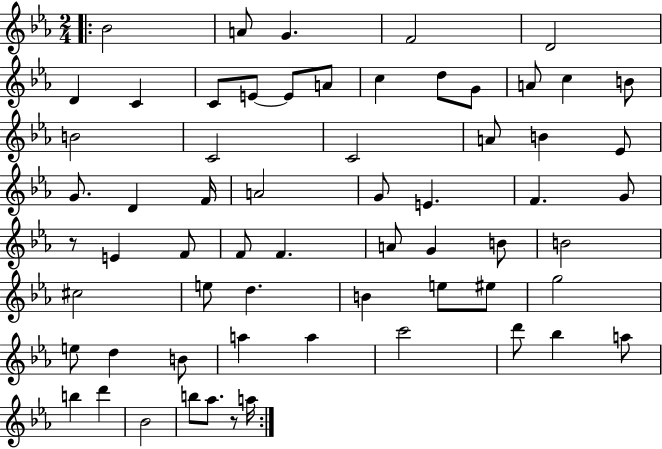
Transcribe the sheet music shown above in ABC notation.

X:1
T:
M:2/4
L:1/8
K:Eb
|: B4 | =A G3 | F4 | D4 |
D2 C2 | C =E- =E =A | c2 d G | =A c2 =B |
=B4 | C4 | C4 | =A =B2 E |
G3/2 D2 F/2 | =A4 | G =E3 | F3 G |
z =E2 F | F F3 | =A G2 =B | =B4 |
^c4 | =e d3 | =B2 =e ^e | g4 |
=e d2 =B | =a2 =a2 | c'4 | d' b2 =a |
=b2 d'2 | B4 | =b a3/2 z =a/2 :|